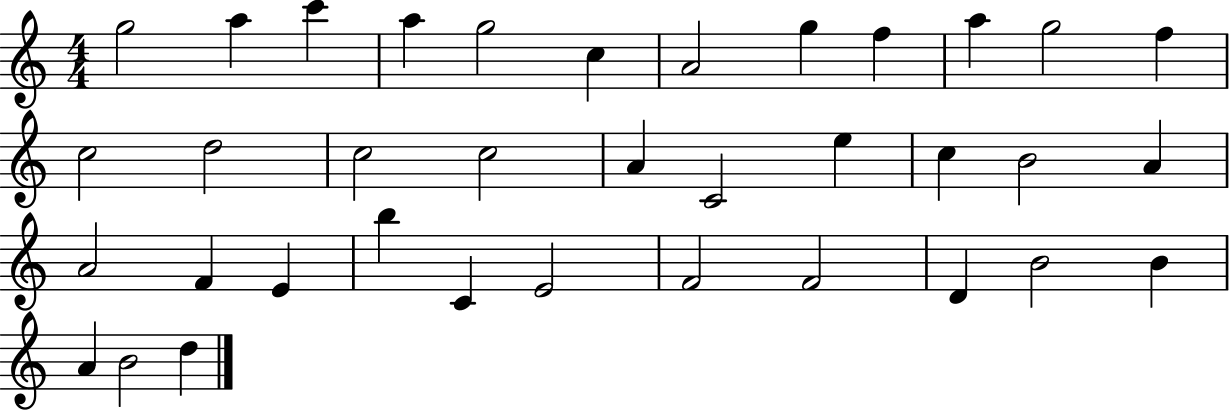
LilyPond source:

{
  \clef treble
  \numericTimeSignature
  \time 4/4
  \key c \major
  g''2 a''4 c'''4 | a''4 g''2 c''4 | a'2 g''4 f''4 | a''4 g''2 f''4 | \break c''2 d''2 | c''2 c''2 | a'4 c'2 e''4 | c''4 b'2 a'4 | \break a'2 f'4 e'4 | b''4 c'4 e'2 | f'2 f'2 | d'4 b'2 b'4 | \break a'4 b'2 d''4 | \bar "|."
}